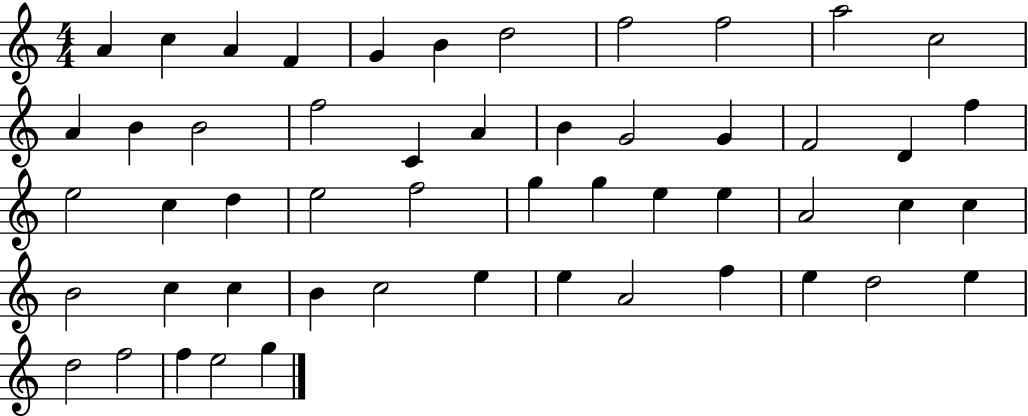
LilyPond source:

{
  \clef treble
  \numericTimeSignature
  \time 4/4
  \key c \major
  a'4 c''4 a'4 f'4 | g'4 b'4 d''2 | f''2 f''2 | a''2 c''2 | \break a'4 b'4 b'2 | f''2 c'4 a'4 | b'4 g'2 g'4 | f'2 d'4 f''4 | \break e''2 c''4 d''4 | e''2 f''2 | g''4 g''4 e''4 e''4 | a'2 c''4 c''4 | \break b'2 c''4 c''4 | b'4 c''2 e''4 | e''4 a'2 f''4 | e''4 d''2 e''4 | \break d''2 f''2 | f''4 e''2 g''4 | \bar "|."
}